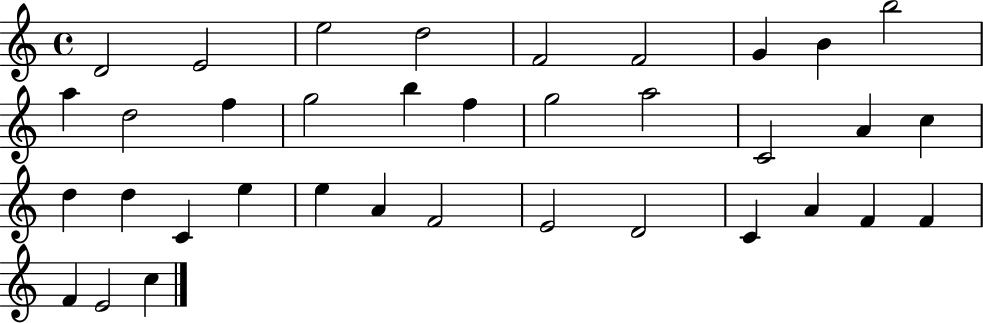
D4/h E4/h E5/h D5/h F4/h F4/h G4/q B4/q B5/h A5/q D5/h F5/q G5/h B5/q F5/q G5/h A5/h C4/h A4/q C5/q D5/q D5/q C4/q E5/q E5/q A4/q F4/h E4/h D4/h C4/q A4/q F4/q F4/q F4/q E4/h C5/q